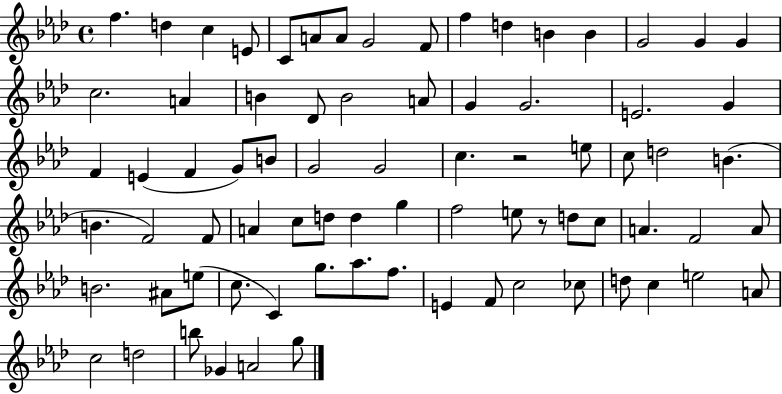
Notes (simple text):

F5/q. D5/q C5/q E4/e C4/e A4/e A4/e G4/h F4/e F5/q D5/q B4/q B4/q G4/h G4/q G4/q C5/h. A4/q B4/q Db4/e B4/h A4/e G4/q G4/h. E4/h. G4/q F4/q E4/q F4/q G4/e B4/e G4/h G4/h C5/q. R/h E5/e C5/e D5/h B4/q. B4/q. F4/h F4/e A4/q C5/e D5/e D5/q G5/q F5/h E5/e R/e D5/e C5/e A4/q. F4/h A4/e B4/h. A#4/e E5/e C5/e. C4/q G5/e. Ab5/e. F5/e. E4/q F4/e C5/h Cb5/e D5/e C5/q E5/h A4/e C5/h D5/h B5/e Gb4/q A4/h G5/e